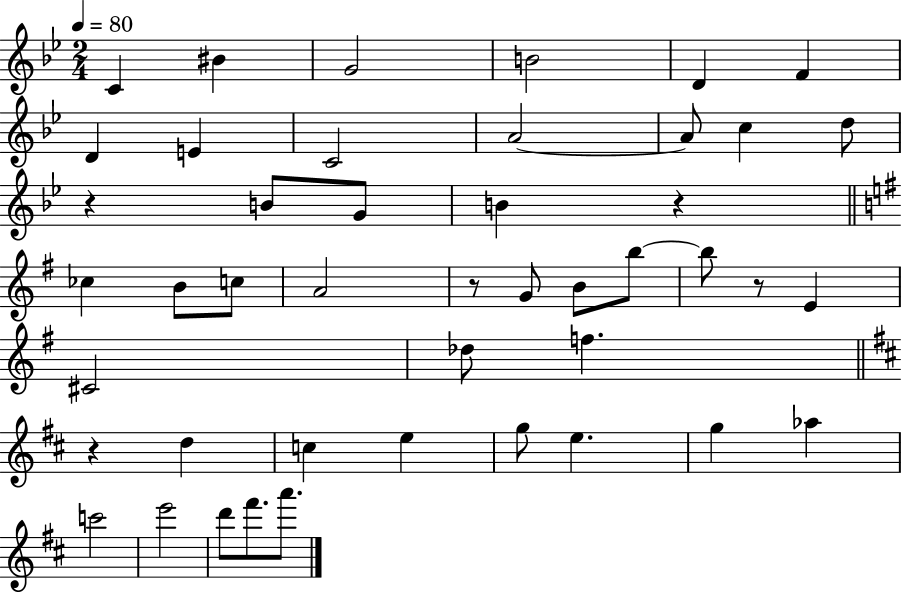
X:1
T:
M:2/4
L:1/8
Q:1/4=80
K:Bb
C2 ^B2 | G4 | =B4 | D2 F2 |
D2 =E2 | C4 | A4- | A c2 d |
z2 =B G | =B2 z2 ||
K:G
_c2 B =c | A4 | z G B b- | b z E2 |
^C4 | _d =f3 ||
K:Bm
z2 d2 | =c2 e2 | g e3 | g2 _a2 |
=c'4 | e'4 | d' f'3/2 a'3/2 |]